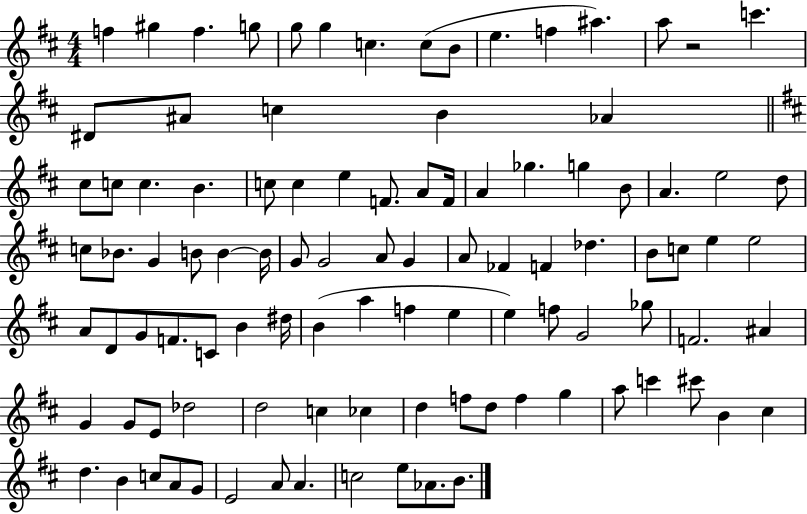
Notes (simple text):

F5/q G#5/q F5/q. G5/e G5/e G5/q C5/q. C5/e B4/e E5/q. F5/q A#5/q. A5/e R/h C6/q. D#4/e A#4/e C5/q B4/q Ab4/q C#5/e C5/e C5/q. B4/q. C5/e C5/q E5/q F4/e. A4/e F4/s A4/q Gb5/q. G5/q B4/e A4/q. E5/h D5/e C5/e Bb4/e. G4/q B4/e B4/q B4/s G4/e G4/h A4/e G4/q A4/e Fb4/q F4/q Db5/q. B4/e C5/e E5/q E5/h A4/e D4/e G4/e F4/e. C4/e B4/q D#5/s B4/q A5/q F5/q E5/q E5/q F5/e G4/h Gb5/e F4/h. A#4/q G4/q G4/e E4/e Db5/h D5/h C5/q Cb5/q D5/q F5/e D5/e F5/q G5/q A5/e C6/q C#6/e B4/q C#5/q D5/q. B4/q C5/e A4/e G4/e E4/h A4/e A4/q. C5/h E5/e Ab4/e. B4/e.